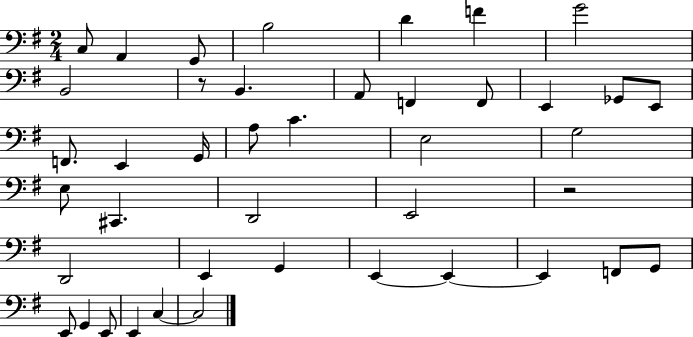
X:1
T:
M:2/4
L:1/8
K:G clef=bass
C, A,,2 G,, | B,4 | D2 =F2 | G4 |
B,,4 | z B,,3 | A,, =F,,2 =F,, | E,,2 _G,, E,, |
=F,,3/2 E,,2 G,,/2 | A, C3 | E,4 | G,4 |
E, ^C,,3 | D,,4 | E,,4 | z4 |
D,,4 | E,,2 G,,2 | E,,2- E,,2- | E,,2 =F,, G,, |
E,, G,,2 E,, | E,,2 C,2- | C,4 |]